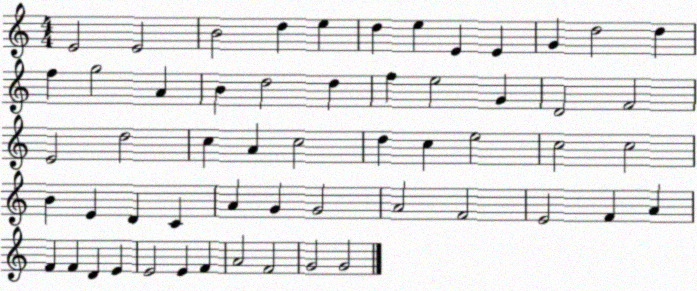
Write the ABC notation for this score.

X:1
T:
M:4/4
L:1/8
K:C
E4 E4 | B4 d2 e2 | d2 e2 E2 E2 | G2 d4 d2 |
f2 g4 A2 | B2 d4 d2 | f2 e4 G2 | D4 F4 |
E4 d4 | c2 A2 c4 | d2 c2 e4 | c4 c4 |
B2 E2 D2 C2 | A2 G2 G4 | A4 F4 | E4 F2 A2 |
F2 F2 D2 E2 | E4 E2 F2 | A4 F4 | G4 G4 |]